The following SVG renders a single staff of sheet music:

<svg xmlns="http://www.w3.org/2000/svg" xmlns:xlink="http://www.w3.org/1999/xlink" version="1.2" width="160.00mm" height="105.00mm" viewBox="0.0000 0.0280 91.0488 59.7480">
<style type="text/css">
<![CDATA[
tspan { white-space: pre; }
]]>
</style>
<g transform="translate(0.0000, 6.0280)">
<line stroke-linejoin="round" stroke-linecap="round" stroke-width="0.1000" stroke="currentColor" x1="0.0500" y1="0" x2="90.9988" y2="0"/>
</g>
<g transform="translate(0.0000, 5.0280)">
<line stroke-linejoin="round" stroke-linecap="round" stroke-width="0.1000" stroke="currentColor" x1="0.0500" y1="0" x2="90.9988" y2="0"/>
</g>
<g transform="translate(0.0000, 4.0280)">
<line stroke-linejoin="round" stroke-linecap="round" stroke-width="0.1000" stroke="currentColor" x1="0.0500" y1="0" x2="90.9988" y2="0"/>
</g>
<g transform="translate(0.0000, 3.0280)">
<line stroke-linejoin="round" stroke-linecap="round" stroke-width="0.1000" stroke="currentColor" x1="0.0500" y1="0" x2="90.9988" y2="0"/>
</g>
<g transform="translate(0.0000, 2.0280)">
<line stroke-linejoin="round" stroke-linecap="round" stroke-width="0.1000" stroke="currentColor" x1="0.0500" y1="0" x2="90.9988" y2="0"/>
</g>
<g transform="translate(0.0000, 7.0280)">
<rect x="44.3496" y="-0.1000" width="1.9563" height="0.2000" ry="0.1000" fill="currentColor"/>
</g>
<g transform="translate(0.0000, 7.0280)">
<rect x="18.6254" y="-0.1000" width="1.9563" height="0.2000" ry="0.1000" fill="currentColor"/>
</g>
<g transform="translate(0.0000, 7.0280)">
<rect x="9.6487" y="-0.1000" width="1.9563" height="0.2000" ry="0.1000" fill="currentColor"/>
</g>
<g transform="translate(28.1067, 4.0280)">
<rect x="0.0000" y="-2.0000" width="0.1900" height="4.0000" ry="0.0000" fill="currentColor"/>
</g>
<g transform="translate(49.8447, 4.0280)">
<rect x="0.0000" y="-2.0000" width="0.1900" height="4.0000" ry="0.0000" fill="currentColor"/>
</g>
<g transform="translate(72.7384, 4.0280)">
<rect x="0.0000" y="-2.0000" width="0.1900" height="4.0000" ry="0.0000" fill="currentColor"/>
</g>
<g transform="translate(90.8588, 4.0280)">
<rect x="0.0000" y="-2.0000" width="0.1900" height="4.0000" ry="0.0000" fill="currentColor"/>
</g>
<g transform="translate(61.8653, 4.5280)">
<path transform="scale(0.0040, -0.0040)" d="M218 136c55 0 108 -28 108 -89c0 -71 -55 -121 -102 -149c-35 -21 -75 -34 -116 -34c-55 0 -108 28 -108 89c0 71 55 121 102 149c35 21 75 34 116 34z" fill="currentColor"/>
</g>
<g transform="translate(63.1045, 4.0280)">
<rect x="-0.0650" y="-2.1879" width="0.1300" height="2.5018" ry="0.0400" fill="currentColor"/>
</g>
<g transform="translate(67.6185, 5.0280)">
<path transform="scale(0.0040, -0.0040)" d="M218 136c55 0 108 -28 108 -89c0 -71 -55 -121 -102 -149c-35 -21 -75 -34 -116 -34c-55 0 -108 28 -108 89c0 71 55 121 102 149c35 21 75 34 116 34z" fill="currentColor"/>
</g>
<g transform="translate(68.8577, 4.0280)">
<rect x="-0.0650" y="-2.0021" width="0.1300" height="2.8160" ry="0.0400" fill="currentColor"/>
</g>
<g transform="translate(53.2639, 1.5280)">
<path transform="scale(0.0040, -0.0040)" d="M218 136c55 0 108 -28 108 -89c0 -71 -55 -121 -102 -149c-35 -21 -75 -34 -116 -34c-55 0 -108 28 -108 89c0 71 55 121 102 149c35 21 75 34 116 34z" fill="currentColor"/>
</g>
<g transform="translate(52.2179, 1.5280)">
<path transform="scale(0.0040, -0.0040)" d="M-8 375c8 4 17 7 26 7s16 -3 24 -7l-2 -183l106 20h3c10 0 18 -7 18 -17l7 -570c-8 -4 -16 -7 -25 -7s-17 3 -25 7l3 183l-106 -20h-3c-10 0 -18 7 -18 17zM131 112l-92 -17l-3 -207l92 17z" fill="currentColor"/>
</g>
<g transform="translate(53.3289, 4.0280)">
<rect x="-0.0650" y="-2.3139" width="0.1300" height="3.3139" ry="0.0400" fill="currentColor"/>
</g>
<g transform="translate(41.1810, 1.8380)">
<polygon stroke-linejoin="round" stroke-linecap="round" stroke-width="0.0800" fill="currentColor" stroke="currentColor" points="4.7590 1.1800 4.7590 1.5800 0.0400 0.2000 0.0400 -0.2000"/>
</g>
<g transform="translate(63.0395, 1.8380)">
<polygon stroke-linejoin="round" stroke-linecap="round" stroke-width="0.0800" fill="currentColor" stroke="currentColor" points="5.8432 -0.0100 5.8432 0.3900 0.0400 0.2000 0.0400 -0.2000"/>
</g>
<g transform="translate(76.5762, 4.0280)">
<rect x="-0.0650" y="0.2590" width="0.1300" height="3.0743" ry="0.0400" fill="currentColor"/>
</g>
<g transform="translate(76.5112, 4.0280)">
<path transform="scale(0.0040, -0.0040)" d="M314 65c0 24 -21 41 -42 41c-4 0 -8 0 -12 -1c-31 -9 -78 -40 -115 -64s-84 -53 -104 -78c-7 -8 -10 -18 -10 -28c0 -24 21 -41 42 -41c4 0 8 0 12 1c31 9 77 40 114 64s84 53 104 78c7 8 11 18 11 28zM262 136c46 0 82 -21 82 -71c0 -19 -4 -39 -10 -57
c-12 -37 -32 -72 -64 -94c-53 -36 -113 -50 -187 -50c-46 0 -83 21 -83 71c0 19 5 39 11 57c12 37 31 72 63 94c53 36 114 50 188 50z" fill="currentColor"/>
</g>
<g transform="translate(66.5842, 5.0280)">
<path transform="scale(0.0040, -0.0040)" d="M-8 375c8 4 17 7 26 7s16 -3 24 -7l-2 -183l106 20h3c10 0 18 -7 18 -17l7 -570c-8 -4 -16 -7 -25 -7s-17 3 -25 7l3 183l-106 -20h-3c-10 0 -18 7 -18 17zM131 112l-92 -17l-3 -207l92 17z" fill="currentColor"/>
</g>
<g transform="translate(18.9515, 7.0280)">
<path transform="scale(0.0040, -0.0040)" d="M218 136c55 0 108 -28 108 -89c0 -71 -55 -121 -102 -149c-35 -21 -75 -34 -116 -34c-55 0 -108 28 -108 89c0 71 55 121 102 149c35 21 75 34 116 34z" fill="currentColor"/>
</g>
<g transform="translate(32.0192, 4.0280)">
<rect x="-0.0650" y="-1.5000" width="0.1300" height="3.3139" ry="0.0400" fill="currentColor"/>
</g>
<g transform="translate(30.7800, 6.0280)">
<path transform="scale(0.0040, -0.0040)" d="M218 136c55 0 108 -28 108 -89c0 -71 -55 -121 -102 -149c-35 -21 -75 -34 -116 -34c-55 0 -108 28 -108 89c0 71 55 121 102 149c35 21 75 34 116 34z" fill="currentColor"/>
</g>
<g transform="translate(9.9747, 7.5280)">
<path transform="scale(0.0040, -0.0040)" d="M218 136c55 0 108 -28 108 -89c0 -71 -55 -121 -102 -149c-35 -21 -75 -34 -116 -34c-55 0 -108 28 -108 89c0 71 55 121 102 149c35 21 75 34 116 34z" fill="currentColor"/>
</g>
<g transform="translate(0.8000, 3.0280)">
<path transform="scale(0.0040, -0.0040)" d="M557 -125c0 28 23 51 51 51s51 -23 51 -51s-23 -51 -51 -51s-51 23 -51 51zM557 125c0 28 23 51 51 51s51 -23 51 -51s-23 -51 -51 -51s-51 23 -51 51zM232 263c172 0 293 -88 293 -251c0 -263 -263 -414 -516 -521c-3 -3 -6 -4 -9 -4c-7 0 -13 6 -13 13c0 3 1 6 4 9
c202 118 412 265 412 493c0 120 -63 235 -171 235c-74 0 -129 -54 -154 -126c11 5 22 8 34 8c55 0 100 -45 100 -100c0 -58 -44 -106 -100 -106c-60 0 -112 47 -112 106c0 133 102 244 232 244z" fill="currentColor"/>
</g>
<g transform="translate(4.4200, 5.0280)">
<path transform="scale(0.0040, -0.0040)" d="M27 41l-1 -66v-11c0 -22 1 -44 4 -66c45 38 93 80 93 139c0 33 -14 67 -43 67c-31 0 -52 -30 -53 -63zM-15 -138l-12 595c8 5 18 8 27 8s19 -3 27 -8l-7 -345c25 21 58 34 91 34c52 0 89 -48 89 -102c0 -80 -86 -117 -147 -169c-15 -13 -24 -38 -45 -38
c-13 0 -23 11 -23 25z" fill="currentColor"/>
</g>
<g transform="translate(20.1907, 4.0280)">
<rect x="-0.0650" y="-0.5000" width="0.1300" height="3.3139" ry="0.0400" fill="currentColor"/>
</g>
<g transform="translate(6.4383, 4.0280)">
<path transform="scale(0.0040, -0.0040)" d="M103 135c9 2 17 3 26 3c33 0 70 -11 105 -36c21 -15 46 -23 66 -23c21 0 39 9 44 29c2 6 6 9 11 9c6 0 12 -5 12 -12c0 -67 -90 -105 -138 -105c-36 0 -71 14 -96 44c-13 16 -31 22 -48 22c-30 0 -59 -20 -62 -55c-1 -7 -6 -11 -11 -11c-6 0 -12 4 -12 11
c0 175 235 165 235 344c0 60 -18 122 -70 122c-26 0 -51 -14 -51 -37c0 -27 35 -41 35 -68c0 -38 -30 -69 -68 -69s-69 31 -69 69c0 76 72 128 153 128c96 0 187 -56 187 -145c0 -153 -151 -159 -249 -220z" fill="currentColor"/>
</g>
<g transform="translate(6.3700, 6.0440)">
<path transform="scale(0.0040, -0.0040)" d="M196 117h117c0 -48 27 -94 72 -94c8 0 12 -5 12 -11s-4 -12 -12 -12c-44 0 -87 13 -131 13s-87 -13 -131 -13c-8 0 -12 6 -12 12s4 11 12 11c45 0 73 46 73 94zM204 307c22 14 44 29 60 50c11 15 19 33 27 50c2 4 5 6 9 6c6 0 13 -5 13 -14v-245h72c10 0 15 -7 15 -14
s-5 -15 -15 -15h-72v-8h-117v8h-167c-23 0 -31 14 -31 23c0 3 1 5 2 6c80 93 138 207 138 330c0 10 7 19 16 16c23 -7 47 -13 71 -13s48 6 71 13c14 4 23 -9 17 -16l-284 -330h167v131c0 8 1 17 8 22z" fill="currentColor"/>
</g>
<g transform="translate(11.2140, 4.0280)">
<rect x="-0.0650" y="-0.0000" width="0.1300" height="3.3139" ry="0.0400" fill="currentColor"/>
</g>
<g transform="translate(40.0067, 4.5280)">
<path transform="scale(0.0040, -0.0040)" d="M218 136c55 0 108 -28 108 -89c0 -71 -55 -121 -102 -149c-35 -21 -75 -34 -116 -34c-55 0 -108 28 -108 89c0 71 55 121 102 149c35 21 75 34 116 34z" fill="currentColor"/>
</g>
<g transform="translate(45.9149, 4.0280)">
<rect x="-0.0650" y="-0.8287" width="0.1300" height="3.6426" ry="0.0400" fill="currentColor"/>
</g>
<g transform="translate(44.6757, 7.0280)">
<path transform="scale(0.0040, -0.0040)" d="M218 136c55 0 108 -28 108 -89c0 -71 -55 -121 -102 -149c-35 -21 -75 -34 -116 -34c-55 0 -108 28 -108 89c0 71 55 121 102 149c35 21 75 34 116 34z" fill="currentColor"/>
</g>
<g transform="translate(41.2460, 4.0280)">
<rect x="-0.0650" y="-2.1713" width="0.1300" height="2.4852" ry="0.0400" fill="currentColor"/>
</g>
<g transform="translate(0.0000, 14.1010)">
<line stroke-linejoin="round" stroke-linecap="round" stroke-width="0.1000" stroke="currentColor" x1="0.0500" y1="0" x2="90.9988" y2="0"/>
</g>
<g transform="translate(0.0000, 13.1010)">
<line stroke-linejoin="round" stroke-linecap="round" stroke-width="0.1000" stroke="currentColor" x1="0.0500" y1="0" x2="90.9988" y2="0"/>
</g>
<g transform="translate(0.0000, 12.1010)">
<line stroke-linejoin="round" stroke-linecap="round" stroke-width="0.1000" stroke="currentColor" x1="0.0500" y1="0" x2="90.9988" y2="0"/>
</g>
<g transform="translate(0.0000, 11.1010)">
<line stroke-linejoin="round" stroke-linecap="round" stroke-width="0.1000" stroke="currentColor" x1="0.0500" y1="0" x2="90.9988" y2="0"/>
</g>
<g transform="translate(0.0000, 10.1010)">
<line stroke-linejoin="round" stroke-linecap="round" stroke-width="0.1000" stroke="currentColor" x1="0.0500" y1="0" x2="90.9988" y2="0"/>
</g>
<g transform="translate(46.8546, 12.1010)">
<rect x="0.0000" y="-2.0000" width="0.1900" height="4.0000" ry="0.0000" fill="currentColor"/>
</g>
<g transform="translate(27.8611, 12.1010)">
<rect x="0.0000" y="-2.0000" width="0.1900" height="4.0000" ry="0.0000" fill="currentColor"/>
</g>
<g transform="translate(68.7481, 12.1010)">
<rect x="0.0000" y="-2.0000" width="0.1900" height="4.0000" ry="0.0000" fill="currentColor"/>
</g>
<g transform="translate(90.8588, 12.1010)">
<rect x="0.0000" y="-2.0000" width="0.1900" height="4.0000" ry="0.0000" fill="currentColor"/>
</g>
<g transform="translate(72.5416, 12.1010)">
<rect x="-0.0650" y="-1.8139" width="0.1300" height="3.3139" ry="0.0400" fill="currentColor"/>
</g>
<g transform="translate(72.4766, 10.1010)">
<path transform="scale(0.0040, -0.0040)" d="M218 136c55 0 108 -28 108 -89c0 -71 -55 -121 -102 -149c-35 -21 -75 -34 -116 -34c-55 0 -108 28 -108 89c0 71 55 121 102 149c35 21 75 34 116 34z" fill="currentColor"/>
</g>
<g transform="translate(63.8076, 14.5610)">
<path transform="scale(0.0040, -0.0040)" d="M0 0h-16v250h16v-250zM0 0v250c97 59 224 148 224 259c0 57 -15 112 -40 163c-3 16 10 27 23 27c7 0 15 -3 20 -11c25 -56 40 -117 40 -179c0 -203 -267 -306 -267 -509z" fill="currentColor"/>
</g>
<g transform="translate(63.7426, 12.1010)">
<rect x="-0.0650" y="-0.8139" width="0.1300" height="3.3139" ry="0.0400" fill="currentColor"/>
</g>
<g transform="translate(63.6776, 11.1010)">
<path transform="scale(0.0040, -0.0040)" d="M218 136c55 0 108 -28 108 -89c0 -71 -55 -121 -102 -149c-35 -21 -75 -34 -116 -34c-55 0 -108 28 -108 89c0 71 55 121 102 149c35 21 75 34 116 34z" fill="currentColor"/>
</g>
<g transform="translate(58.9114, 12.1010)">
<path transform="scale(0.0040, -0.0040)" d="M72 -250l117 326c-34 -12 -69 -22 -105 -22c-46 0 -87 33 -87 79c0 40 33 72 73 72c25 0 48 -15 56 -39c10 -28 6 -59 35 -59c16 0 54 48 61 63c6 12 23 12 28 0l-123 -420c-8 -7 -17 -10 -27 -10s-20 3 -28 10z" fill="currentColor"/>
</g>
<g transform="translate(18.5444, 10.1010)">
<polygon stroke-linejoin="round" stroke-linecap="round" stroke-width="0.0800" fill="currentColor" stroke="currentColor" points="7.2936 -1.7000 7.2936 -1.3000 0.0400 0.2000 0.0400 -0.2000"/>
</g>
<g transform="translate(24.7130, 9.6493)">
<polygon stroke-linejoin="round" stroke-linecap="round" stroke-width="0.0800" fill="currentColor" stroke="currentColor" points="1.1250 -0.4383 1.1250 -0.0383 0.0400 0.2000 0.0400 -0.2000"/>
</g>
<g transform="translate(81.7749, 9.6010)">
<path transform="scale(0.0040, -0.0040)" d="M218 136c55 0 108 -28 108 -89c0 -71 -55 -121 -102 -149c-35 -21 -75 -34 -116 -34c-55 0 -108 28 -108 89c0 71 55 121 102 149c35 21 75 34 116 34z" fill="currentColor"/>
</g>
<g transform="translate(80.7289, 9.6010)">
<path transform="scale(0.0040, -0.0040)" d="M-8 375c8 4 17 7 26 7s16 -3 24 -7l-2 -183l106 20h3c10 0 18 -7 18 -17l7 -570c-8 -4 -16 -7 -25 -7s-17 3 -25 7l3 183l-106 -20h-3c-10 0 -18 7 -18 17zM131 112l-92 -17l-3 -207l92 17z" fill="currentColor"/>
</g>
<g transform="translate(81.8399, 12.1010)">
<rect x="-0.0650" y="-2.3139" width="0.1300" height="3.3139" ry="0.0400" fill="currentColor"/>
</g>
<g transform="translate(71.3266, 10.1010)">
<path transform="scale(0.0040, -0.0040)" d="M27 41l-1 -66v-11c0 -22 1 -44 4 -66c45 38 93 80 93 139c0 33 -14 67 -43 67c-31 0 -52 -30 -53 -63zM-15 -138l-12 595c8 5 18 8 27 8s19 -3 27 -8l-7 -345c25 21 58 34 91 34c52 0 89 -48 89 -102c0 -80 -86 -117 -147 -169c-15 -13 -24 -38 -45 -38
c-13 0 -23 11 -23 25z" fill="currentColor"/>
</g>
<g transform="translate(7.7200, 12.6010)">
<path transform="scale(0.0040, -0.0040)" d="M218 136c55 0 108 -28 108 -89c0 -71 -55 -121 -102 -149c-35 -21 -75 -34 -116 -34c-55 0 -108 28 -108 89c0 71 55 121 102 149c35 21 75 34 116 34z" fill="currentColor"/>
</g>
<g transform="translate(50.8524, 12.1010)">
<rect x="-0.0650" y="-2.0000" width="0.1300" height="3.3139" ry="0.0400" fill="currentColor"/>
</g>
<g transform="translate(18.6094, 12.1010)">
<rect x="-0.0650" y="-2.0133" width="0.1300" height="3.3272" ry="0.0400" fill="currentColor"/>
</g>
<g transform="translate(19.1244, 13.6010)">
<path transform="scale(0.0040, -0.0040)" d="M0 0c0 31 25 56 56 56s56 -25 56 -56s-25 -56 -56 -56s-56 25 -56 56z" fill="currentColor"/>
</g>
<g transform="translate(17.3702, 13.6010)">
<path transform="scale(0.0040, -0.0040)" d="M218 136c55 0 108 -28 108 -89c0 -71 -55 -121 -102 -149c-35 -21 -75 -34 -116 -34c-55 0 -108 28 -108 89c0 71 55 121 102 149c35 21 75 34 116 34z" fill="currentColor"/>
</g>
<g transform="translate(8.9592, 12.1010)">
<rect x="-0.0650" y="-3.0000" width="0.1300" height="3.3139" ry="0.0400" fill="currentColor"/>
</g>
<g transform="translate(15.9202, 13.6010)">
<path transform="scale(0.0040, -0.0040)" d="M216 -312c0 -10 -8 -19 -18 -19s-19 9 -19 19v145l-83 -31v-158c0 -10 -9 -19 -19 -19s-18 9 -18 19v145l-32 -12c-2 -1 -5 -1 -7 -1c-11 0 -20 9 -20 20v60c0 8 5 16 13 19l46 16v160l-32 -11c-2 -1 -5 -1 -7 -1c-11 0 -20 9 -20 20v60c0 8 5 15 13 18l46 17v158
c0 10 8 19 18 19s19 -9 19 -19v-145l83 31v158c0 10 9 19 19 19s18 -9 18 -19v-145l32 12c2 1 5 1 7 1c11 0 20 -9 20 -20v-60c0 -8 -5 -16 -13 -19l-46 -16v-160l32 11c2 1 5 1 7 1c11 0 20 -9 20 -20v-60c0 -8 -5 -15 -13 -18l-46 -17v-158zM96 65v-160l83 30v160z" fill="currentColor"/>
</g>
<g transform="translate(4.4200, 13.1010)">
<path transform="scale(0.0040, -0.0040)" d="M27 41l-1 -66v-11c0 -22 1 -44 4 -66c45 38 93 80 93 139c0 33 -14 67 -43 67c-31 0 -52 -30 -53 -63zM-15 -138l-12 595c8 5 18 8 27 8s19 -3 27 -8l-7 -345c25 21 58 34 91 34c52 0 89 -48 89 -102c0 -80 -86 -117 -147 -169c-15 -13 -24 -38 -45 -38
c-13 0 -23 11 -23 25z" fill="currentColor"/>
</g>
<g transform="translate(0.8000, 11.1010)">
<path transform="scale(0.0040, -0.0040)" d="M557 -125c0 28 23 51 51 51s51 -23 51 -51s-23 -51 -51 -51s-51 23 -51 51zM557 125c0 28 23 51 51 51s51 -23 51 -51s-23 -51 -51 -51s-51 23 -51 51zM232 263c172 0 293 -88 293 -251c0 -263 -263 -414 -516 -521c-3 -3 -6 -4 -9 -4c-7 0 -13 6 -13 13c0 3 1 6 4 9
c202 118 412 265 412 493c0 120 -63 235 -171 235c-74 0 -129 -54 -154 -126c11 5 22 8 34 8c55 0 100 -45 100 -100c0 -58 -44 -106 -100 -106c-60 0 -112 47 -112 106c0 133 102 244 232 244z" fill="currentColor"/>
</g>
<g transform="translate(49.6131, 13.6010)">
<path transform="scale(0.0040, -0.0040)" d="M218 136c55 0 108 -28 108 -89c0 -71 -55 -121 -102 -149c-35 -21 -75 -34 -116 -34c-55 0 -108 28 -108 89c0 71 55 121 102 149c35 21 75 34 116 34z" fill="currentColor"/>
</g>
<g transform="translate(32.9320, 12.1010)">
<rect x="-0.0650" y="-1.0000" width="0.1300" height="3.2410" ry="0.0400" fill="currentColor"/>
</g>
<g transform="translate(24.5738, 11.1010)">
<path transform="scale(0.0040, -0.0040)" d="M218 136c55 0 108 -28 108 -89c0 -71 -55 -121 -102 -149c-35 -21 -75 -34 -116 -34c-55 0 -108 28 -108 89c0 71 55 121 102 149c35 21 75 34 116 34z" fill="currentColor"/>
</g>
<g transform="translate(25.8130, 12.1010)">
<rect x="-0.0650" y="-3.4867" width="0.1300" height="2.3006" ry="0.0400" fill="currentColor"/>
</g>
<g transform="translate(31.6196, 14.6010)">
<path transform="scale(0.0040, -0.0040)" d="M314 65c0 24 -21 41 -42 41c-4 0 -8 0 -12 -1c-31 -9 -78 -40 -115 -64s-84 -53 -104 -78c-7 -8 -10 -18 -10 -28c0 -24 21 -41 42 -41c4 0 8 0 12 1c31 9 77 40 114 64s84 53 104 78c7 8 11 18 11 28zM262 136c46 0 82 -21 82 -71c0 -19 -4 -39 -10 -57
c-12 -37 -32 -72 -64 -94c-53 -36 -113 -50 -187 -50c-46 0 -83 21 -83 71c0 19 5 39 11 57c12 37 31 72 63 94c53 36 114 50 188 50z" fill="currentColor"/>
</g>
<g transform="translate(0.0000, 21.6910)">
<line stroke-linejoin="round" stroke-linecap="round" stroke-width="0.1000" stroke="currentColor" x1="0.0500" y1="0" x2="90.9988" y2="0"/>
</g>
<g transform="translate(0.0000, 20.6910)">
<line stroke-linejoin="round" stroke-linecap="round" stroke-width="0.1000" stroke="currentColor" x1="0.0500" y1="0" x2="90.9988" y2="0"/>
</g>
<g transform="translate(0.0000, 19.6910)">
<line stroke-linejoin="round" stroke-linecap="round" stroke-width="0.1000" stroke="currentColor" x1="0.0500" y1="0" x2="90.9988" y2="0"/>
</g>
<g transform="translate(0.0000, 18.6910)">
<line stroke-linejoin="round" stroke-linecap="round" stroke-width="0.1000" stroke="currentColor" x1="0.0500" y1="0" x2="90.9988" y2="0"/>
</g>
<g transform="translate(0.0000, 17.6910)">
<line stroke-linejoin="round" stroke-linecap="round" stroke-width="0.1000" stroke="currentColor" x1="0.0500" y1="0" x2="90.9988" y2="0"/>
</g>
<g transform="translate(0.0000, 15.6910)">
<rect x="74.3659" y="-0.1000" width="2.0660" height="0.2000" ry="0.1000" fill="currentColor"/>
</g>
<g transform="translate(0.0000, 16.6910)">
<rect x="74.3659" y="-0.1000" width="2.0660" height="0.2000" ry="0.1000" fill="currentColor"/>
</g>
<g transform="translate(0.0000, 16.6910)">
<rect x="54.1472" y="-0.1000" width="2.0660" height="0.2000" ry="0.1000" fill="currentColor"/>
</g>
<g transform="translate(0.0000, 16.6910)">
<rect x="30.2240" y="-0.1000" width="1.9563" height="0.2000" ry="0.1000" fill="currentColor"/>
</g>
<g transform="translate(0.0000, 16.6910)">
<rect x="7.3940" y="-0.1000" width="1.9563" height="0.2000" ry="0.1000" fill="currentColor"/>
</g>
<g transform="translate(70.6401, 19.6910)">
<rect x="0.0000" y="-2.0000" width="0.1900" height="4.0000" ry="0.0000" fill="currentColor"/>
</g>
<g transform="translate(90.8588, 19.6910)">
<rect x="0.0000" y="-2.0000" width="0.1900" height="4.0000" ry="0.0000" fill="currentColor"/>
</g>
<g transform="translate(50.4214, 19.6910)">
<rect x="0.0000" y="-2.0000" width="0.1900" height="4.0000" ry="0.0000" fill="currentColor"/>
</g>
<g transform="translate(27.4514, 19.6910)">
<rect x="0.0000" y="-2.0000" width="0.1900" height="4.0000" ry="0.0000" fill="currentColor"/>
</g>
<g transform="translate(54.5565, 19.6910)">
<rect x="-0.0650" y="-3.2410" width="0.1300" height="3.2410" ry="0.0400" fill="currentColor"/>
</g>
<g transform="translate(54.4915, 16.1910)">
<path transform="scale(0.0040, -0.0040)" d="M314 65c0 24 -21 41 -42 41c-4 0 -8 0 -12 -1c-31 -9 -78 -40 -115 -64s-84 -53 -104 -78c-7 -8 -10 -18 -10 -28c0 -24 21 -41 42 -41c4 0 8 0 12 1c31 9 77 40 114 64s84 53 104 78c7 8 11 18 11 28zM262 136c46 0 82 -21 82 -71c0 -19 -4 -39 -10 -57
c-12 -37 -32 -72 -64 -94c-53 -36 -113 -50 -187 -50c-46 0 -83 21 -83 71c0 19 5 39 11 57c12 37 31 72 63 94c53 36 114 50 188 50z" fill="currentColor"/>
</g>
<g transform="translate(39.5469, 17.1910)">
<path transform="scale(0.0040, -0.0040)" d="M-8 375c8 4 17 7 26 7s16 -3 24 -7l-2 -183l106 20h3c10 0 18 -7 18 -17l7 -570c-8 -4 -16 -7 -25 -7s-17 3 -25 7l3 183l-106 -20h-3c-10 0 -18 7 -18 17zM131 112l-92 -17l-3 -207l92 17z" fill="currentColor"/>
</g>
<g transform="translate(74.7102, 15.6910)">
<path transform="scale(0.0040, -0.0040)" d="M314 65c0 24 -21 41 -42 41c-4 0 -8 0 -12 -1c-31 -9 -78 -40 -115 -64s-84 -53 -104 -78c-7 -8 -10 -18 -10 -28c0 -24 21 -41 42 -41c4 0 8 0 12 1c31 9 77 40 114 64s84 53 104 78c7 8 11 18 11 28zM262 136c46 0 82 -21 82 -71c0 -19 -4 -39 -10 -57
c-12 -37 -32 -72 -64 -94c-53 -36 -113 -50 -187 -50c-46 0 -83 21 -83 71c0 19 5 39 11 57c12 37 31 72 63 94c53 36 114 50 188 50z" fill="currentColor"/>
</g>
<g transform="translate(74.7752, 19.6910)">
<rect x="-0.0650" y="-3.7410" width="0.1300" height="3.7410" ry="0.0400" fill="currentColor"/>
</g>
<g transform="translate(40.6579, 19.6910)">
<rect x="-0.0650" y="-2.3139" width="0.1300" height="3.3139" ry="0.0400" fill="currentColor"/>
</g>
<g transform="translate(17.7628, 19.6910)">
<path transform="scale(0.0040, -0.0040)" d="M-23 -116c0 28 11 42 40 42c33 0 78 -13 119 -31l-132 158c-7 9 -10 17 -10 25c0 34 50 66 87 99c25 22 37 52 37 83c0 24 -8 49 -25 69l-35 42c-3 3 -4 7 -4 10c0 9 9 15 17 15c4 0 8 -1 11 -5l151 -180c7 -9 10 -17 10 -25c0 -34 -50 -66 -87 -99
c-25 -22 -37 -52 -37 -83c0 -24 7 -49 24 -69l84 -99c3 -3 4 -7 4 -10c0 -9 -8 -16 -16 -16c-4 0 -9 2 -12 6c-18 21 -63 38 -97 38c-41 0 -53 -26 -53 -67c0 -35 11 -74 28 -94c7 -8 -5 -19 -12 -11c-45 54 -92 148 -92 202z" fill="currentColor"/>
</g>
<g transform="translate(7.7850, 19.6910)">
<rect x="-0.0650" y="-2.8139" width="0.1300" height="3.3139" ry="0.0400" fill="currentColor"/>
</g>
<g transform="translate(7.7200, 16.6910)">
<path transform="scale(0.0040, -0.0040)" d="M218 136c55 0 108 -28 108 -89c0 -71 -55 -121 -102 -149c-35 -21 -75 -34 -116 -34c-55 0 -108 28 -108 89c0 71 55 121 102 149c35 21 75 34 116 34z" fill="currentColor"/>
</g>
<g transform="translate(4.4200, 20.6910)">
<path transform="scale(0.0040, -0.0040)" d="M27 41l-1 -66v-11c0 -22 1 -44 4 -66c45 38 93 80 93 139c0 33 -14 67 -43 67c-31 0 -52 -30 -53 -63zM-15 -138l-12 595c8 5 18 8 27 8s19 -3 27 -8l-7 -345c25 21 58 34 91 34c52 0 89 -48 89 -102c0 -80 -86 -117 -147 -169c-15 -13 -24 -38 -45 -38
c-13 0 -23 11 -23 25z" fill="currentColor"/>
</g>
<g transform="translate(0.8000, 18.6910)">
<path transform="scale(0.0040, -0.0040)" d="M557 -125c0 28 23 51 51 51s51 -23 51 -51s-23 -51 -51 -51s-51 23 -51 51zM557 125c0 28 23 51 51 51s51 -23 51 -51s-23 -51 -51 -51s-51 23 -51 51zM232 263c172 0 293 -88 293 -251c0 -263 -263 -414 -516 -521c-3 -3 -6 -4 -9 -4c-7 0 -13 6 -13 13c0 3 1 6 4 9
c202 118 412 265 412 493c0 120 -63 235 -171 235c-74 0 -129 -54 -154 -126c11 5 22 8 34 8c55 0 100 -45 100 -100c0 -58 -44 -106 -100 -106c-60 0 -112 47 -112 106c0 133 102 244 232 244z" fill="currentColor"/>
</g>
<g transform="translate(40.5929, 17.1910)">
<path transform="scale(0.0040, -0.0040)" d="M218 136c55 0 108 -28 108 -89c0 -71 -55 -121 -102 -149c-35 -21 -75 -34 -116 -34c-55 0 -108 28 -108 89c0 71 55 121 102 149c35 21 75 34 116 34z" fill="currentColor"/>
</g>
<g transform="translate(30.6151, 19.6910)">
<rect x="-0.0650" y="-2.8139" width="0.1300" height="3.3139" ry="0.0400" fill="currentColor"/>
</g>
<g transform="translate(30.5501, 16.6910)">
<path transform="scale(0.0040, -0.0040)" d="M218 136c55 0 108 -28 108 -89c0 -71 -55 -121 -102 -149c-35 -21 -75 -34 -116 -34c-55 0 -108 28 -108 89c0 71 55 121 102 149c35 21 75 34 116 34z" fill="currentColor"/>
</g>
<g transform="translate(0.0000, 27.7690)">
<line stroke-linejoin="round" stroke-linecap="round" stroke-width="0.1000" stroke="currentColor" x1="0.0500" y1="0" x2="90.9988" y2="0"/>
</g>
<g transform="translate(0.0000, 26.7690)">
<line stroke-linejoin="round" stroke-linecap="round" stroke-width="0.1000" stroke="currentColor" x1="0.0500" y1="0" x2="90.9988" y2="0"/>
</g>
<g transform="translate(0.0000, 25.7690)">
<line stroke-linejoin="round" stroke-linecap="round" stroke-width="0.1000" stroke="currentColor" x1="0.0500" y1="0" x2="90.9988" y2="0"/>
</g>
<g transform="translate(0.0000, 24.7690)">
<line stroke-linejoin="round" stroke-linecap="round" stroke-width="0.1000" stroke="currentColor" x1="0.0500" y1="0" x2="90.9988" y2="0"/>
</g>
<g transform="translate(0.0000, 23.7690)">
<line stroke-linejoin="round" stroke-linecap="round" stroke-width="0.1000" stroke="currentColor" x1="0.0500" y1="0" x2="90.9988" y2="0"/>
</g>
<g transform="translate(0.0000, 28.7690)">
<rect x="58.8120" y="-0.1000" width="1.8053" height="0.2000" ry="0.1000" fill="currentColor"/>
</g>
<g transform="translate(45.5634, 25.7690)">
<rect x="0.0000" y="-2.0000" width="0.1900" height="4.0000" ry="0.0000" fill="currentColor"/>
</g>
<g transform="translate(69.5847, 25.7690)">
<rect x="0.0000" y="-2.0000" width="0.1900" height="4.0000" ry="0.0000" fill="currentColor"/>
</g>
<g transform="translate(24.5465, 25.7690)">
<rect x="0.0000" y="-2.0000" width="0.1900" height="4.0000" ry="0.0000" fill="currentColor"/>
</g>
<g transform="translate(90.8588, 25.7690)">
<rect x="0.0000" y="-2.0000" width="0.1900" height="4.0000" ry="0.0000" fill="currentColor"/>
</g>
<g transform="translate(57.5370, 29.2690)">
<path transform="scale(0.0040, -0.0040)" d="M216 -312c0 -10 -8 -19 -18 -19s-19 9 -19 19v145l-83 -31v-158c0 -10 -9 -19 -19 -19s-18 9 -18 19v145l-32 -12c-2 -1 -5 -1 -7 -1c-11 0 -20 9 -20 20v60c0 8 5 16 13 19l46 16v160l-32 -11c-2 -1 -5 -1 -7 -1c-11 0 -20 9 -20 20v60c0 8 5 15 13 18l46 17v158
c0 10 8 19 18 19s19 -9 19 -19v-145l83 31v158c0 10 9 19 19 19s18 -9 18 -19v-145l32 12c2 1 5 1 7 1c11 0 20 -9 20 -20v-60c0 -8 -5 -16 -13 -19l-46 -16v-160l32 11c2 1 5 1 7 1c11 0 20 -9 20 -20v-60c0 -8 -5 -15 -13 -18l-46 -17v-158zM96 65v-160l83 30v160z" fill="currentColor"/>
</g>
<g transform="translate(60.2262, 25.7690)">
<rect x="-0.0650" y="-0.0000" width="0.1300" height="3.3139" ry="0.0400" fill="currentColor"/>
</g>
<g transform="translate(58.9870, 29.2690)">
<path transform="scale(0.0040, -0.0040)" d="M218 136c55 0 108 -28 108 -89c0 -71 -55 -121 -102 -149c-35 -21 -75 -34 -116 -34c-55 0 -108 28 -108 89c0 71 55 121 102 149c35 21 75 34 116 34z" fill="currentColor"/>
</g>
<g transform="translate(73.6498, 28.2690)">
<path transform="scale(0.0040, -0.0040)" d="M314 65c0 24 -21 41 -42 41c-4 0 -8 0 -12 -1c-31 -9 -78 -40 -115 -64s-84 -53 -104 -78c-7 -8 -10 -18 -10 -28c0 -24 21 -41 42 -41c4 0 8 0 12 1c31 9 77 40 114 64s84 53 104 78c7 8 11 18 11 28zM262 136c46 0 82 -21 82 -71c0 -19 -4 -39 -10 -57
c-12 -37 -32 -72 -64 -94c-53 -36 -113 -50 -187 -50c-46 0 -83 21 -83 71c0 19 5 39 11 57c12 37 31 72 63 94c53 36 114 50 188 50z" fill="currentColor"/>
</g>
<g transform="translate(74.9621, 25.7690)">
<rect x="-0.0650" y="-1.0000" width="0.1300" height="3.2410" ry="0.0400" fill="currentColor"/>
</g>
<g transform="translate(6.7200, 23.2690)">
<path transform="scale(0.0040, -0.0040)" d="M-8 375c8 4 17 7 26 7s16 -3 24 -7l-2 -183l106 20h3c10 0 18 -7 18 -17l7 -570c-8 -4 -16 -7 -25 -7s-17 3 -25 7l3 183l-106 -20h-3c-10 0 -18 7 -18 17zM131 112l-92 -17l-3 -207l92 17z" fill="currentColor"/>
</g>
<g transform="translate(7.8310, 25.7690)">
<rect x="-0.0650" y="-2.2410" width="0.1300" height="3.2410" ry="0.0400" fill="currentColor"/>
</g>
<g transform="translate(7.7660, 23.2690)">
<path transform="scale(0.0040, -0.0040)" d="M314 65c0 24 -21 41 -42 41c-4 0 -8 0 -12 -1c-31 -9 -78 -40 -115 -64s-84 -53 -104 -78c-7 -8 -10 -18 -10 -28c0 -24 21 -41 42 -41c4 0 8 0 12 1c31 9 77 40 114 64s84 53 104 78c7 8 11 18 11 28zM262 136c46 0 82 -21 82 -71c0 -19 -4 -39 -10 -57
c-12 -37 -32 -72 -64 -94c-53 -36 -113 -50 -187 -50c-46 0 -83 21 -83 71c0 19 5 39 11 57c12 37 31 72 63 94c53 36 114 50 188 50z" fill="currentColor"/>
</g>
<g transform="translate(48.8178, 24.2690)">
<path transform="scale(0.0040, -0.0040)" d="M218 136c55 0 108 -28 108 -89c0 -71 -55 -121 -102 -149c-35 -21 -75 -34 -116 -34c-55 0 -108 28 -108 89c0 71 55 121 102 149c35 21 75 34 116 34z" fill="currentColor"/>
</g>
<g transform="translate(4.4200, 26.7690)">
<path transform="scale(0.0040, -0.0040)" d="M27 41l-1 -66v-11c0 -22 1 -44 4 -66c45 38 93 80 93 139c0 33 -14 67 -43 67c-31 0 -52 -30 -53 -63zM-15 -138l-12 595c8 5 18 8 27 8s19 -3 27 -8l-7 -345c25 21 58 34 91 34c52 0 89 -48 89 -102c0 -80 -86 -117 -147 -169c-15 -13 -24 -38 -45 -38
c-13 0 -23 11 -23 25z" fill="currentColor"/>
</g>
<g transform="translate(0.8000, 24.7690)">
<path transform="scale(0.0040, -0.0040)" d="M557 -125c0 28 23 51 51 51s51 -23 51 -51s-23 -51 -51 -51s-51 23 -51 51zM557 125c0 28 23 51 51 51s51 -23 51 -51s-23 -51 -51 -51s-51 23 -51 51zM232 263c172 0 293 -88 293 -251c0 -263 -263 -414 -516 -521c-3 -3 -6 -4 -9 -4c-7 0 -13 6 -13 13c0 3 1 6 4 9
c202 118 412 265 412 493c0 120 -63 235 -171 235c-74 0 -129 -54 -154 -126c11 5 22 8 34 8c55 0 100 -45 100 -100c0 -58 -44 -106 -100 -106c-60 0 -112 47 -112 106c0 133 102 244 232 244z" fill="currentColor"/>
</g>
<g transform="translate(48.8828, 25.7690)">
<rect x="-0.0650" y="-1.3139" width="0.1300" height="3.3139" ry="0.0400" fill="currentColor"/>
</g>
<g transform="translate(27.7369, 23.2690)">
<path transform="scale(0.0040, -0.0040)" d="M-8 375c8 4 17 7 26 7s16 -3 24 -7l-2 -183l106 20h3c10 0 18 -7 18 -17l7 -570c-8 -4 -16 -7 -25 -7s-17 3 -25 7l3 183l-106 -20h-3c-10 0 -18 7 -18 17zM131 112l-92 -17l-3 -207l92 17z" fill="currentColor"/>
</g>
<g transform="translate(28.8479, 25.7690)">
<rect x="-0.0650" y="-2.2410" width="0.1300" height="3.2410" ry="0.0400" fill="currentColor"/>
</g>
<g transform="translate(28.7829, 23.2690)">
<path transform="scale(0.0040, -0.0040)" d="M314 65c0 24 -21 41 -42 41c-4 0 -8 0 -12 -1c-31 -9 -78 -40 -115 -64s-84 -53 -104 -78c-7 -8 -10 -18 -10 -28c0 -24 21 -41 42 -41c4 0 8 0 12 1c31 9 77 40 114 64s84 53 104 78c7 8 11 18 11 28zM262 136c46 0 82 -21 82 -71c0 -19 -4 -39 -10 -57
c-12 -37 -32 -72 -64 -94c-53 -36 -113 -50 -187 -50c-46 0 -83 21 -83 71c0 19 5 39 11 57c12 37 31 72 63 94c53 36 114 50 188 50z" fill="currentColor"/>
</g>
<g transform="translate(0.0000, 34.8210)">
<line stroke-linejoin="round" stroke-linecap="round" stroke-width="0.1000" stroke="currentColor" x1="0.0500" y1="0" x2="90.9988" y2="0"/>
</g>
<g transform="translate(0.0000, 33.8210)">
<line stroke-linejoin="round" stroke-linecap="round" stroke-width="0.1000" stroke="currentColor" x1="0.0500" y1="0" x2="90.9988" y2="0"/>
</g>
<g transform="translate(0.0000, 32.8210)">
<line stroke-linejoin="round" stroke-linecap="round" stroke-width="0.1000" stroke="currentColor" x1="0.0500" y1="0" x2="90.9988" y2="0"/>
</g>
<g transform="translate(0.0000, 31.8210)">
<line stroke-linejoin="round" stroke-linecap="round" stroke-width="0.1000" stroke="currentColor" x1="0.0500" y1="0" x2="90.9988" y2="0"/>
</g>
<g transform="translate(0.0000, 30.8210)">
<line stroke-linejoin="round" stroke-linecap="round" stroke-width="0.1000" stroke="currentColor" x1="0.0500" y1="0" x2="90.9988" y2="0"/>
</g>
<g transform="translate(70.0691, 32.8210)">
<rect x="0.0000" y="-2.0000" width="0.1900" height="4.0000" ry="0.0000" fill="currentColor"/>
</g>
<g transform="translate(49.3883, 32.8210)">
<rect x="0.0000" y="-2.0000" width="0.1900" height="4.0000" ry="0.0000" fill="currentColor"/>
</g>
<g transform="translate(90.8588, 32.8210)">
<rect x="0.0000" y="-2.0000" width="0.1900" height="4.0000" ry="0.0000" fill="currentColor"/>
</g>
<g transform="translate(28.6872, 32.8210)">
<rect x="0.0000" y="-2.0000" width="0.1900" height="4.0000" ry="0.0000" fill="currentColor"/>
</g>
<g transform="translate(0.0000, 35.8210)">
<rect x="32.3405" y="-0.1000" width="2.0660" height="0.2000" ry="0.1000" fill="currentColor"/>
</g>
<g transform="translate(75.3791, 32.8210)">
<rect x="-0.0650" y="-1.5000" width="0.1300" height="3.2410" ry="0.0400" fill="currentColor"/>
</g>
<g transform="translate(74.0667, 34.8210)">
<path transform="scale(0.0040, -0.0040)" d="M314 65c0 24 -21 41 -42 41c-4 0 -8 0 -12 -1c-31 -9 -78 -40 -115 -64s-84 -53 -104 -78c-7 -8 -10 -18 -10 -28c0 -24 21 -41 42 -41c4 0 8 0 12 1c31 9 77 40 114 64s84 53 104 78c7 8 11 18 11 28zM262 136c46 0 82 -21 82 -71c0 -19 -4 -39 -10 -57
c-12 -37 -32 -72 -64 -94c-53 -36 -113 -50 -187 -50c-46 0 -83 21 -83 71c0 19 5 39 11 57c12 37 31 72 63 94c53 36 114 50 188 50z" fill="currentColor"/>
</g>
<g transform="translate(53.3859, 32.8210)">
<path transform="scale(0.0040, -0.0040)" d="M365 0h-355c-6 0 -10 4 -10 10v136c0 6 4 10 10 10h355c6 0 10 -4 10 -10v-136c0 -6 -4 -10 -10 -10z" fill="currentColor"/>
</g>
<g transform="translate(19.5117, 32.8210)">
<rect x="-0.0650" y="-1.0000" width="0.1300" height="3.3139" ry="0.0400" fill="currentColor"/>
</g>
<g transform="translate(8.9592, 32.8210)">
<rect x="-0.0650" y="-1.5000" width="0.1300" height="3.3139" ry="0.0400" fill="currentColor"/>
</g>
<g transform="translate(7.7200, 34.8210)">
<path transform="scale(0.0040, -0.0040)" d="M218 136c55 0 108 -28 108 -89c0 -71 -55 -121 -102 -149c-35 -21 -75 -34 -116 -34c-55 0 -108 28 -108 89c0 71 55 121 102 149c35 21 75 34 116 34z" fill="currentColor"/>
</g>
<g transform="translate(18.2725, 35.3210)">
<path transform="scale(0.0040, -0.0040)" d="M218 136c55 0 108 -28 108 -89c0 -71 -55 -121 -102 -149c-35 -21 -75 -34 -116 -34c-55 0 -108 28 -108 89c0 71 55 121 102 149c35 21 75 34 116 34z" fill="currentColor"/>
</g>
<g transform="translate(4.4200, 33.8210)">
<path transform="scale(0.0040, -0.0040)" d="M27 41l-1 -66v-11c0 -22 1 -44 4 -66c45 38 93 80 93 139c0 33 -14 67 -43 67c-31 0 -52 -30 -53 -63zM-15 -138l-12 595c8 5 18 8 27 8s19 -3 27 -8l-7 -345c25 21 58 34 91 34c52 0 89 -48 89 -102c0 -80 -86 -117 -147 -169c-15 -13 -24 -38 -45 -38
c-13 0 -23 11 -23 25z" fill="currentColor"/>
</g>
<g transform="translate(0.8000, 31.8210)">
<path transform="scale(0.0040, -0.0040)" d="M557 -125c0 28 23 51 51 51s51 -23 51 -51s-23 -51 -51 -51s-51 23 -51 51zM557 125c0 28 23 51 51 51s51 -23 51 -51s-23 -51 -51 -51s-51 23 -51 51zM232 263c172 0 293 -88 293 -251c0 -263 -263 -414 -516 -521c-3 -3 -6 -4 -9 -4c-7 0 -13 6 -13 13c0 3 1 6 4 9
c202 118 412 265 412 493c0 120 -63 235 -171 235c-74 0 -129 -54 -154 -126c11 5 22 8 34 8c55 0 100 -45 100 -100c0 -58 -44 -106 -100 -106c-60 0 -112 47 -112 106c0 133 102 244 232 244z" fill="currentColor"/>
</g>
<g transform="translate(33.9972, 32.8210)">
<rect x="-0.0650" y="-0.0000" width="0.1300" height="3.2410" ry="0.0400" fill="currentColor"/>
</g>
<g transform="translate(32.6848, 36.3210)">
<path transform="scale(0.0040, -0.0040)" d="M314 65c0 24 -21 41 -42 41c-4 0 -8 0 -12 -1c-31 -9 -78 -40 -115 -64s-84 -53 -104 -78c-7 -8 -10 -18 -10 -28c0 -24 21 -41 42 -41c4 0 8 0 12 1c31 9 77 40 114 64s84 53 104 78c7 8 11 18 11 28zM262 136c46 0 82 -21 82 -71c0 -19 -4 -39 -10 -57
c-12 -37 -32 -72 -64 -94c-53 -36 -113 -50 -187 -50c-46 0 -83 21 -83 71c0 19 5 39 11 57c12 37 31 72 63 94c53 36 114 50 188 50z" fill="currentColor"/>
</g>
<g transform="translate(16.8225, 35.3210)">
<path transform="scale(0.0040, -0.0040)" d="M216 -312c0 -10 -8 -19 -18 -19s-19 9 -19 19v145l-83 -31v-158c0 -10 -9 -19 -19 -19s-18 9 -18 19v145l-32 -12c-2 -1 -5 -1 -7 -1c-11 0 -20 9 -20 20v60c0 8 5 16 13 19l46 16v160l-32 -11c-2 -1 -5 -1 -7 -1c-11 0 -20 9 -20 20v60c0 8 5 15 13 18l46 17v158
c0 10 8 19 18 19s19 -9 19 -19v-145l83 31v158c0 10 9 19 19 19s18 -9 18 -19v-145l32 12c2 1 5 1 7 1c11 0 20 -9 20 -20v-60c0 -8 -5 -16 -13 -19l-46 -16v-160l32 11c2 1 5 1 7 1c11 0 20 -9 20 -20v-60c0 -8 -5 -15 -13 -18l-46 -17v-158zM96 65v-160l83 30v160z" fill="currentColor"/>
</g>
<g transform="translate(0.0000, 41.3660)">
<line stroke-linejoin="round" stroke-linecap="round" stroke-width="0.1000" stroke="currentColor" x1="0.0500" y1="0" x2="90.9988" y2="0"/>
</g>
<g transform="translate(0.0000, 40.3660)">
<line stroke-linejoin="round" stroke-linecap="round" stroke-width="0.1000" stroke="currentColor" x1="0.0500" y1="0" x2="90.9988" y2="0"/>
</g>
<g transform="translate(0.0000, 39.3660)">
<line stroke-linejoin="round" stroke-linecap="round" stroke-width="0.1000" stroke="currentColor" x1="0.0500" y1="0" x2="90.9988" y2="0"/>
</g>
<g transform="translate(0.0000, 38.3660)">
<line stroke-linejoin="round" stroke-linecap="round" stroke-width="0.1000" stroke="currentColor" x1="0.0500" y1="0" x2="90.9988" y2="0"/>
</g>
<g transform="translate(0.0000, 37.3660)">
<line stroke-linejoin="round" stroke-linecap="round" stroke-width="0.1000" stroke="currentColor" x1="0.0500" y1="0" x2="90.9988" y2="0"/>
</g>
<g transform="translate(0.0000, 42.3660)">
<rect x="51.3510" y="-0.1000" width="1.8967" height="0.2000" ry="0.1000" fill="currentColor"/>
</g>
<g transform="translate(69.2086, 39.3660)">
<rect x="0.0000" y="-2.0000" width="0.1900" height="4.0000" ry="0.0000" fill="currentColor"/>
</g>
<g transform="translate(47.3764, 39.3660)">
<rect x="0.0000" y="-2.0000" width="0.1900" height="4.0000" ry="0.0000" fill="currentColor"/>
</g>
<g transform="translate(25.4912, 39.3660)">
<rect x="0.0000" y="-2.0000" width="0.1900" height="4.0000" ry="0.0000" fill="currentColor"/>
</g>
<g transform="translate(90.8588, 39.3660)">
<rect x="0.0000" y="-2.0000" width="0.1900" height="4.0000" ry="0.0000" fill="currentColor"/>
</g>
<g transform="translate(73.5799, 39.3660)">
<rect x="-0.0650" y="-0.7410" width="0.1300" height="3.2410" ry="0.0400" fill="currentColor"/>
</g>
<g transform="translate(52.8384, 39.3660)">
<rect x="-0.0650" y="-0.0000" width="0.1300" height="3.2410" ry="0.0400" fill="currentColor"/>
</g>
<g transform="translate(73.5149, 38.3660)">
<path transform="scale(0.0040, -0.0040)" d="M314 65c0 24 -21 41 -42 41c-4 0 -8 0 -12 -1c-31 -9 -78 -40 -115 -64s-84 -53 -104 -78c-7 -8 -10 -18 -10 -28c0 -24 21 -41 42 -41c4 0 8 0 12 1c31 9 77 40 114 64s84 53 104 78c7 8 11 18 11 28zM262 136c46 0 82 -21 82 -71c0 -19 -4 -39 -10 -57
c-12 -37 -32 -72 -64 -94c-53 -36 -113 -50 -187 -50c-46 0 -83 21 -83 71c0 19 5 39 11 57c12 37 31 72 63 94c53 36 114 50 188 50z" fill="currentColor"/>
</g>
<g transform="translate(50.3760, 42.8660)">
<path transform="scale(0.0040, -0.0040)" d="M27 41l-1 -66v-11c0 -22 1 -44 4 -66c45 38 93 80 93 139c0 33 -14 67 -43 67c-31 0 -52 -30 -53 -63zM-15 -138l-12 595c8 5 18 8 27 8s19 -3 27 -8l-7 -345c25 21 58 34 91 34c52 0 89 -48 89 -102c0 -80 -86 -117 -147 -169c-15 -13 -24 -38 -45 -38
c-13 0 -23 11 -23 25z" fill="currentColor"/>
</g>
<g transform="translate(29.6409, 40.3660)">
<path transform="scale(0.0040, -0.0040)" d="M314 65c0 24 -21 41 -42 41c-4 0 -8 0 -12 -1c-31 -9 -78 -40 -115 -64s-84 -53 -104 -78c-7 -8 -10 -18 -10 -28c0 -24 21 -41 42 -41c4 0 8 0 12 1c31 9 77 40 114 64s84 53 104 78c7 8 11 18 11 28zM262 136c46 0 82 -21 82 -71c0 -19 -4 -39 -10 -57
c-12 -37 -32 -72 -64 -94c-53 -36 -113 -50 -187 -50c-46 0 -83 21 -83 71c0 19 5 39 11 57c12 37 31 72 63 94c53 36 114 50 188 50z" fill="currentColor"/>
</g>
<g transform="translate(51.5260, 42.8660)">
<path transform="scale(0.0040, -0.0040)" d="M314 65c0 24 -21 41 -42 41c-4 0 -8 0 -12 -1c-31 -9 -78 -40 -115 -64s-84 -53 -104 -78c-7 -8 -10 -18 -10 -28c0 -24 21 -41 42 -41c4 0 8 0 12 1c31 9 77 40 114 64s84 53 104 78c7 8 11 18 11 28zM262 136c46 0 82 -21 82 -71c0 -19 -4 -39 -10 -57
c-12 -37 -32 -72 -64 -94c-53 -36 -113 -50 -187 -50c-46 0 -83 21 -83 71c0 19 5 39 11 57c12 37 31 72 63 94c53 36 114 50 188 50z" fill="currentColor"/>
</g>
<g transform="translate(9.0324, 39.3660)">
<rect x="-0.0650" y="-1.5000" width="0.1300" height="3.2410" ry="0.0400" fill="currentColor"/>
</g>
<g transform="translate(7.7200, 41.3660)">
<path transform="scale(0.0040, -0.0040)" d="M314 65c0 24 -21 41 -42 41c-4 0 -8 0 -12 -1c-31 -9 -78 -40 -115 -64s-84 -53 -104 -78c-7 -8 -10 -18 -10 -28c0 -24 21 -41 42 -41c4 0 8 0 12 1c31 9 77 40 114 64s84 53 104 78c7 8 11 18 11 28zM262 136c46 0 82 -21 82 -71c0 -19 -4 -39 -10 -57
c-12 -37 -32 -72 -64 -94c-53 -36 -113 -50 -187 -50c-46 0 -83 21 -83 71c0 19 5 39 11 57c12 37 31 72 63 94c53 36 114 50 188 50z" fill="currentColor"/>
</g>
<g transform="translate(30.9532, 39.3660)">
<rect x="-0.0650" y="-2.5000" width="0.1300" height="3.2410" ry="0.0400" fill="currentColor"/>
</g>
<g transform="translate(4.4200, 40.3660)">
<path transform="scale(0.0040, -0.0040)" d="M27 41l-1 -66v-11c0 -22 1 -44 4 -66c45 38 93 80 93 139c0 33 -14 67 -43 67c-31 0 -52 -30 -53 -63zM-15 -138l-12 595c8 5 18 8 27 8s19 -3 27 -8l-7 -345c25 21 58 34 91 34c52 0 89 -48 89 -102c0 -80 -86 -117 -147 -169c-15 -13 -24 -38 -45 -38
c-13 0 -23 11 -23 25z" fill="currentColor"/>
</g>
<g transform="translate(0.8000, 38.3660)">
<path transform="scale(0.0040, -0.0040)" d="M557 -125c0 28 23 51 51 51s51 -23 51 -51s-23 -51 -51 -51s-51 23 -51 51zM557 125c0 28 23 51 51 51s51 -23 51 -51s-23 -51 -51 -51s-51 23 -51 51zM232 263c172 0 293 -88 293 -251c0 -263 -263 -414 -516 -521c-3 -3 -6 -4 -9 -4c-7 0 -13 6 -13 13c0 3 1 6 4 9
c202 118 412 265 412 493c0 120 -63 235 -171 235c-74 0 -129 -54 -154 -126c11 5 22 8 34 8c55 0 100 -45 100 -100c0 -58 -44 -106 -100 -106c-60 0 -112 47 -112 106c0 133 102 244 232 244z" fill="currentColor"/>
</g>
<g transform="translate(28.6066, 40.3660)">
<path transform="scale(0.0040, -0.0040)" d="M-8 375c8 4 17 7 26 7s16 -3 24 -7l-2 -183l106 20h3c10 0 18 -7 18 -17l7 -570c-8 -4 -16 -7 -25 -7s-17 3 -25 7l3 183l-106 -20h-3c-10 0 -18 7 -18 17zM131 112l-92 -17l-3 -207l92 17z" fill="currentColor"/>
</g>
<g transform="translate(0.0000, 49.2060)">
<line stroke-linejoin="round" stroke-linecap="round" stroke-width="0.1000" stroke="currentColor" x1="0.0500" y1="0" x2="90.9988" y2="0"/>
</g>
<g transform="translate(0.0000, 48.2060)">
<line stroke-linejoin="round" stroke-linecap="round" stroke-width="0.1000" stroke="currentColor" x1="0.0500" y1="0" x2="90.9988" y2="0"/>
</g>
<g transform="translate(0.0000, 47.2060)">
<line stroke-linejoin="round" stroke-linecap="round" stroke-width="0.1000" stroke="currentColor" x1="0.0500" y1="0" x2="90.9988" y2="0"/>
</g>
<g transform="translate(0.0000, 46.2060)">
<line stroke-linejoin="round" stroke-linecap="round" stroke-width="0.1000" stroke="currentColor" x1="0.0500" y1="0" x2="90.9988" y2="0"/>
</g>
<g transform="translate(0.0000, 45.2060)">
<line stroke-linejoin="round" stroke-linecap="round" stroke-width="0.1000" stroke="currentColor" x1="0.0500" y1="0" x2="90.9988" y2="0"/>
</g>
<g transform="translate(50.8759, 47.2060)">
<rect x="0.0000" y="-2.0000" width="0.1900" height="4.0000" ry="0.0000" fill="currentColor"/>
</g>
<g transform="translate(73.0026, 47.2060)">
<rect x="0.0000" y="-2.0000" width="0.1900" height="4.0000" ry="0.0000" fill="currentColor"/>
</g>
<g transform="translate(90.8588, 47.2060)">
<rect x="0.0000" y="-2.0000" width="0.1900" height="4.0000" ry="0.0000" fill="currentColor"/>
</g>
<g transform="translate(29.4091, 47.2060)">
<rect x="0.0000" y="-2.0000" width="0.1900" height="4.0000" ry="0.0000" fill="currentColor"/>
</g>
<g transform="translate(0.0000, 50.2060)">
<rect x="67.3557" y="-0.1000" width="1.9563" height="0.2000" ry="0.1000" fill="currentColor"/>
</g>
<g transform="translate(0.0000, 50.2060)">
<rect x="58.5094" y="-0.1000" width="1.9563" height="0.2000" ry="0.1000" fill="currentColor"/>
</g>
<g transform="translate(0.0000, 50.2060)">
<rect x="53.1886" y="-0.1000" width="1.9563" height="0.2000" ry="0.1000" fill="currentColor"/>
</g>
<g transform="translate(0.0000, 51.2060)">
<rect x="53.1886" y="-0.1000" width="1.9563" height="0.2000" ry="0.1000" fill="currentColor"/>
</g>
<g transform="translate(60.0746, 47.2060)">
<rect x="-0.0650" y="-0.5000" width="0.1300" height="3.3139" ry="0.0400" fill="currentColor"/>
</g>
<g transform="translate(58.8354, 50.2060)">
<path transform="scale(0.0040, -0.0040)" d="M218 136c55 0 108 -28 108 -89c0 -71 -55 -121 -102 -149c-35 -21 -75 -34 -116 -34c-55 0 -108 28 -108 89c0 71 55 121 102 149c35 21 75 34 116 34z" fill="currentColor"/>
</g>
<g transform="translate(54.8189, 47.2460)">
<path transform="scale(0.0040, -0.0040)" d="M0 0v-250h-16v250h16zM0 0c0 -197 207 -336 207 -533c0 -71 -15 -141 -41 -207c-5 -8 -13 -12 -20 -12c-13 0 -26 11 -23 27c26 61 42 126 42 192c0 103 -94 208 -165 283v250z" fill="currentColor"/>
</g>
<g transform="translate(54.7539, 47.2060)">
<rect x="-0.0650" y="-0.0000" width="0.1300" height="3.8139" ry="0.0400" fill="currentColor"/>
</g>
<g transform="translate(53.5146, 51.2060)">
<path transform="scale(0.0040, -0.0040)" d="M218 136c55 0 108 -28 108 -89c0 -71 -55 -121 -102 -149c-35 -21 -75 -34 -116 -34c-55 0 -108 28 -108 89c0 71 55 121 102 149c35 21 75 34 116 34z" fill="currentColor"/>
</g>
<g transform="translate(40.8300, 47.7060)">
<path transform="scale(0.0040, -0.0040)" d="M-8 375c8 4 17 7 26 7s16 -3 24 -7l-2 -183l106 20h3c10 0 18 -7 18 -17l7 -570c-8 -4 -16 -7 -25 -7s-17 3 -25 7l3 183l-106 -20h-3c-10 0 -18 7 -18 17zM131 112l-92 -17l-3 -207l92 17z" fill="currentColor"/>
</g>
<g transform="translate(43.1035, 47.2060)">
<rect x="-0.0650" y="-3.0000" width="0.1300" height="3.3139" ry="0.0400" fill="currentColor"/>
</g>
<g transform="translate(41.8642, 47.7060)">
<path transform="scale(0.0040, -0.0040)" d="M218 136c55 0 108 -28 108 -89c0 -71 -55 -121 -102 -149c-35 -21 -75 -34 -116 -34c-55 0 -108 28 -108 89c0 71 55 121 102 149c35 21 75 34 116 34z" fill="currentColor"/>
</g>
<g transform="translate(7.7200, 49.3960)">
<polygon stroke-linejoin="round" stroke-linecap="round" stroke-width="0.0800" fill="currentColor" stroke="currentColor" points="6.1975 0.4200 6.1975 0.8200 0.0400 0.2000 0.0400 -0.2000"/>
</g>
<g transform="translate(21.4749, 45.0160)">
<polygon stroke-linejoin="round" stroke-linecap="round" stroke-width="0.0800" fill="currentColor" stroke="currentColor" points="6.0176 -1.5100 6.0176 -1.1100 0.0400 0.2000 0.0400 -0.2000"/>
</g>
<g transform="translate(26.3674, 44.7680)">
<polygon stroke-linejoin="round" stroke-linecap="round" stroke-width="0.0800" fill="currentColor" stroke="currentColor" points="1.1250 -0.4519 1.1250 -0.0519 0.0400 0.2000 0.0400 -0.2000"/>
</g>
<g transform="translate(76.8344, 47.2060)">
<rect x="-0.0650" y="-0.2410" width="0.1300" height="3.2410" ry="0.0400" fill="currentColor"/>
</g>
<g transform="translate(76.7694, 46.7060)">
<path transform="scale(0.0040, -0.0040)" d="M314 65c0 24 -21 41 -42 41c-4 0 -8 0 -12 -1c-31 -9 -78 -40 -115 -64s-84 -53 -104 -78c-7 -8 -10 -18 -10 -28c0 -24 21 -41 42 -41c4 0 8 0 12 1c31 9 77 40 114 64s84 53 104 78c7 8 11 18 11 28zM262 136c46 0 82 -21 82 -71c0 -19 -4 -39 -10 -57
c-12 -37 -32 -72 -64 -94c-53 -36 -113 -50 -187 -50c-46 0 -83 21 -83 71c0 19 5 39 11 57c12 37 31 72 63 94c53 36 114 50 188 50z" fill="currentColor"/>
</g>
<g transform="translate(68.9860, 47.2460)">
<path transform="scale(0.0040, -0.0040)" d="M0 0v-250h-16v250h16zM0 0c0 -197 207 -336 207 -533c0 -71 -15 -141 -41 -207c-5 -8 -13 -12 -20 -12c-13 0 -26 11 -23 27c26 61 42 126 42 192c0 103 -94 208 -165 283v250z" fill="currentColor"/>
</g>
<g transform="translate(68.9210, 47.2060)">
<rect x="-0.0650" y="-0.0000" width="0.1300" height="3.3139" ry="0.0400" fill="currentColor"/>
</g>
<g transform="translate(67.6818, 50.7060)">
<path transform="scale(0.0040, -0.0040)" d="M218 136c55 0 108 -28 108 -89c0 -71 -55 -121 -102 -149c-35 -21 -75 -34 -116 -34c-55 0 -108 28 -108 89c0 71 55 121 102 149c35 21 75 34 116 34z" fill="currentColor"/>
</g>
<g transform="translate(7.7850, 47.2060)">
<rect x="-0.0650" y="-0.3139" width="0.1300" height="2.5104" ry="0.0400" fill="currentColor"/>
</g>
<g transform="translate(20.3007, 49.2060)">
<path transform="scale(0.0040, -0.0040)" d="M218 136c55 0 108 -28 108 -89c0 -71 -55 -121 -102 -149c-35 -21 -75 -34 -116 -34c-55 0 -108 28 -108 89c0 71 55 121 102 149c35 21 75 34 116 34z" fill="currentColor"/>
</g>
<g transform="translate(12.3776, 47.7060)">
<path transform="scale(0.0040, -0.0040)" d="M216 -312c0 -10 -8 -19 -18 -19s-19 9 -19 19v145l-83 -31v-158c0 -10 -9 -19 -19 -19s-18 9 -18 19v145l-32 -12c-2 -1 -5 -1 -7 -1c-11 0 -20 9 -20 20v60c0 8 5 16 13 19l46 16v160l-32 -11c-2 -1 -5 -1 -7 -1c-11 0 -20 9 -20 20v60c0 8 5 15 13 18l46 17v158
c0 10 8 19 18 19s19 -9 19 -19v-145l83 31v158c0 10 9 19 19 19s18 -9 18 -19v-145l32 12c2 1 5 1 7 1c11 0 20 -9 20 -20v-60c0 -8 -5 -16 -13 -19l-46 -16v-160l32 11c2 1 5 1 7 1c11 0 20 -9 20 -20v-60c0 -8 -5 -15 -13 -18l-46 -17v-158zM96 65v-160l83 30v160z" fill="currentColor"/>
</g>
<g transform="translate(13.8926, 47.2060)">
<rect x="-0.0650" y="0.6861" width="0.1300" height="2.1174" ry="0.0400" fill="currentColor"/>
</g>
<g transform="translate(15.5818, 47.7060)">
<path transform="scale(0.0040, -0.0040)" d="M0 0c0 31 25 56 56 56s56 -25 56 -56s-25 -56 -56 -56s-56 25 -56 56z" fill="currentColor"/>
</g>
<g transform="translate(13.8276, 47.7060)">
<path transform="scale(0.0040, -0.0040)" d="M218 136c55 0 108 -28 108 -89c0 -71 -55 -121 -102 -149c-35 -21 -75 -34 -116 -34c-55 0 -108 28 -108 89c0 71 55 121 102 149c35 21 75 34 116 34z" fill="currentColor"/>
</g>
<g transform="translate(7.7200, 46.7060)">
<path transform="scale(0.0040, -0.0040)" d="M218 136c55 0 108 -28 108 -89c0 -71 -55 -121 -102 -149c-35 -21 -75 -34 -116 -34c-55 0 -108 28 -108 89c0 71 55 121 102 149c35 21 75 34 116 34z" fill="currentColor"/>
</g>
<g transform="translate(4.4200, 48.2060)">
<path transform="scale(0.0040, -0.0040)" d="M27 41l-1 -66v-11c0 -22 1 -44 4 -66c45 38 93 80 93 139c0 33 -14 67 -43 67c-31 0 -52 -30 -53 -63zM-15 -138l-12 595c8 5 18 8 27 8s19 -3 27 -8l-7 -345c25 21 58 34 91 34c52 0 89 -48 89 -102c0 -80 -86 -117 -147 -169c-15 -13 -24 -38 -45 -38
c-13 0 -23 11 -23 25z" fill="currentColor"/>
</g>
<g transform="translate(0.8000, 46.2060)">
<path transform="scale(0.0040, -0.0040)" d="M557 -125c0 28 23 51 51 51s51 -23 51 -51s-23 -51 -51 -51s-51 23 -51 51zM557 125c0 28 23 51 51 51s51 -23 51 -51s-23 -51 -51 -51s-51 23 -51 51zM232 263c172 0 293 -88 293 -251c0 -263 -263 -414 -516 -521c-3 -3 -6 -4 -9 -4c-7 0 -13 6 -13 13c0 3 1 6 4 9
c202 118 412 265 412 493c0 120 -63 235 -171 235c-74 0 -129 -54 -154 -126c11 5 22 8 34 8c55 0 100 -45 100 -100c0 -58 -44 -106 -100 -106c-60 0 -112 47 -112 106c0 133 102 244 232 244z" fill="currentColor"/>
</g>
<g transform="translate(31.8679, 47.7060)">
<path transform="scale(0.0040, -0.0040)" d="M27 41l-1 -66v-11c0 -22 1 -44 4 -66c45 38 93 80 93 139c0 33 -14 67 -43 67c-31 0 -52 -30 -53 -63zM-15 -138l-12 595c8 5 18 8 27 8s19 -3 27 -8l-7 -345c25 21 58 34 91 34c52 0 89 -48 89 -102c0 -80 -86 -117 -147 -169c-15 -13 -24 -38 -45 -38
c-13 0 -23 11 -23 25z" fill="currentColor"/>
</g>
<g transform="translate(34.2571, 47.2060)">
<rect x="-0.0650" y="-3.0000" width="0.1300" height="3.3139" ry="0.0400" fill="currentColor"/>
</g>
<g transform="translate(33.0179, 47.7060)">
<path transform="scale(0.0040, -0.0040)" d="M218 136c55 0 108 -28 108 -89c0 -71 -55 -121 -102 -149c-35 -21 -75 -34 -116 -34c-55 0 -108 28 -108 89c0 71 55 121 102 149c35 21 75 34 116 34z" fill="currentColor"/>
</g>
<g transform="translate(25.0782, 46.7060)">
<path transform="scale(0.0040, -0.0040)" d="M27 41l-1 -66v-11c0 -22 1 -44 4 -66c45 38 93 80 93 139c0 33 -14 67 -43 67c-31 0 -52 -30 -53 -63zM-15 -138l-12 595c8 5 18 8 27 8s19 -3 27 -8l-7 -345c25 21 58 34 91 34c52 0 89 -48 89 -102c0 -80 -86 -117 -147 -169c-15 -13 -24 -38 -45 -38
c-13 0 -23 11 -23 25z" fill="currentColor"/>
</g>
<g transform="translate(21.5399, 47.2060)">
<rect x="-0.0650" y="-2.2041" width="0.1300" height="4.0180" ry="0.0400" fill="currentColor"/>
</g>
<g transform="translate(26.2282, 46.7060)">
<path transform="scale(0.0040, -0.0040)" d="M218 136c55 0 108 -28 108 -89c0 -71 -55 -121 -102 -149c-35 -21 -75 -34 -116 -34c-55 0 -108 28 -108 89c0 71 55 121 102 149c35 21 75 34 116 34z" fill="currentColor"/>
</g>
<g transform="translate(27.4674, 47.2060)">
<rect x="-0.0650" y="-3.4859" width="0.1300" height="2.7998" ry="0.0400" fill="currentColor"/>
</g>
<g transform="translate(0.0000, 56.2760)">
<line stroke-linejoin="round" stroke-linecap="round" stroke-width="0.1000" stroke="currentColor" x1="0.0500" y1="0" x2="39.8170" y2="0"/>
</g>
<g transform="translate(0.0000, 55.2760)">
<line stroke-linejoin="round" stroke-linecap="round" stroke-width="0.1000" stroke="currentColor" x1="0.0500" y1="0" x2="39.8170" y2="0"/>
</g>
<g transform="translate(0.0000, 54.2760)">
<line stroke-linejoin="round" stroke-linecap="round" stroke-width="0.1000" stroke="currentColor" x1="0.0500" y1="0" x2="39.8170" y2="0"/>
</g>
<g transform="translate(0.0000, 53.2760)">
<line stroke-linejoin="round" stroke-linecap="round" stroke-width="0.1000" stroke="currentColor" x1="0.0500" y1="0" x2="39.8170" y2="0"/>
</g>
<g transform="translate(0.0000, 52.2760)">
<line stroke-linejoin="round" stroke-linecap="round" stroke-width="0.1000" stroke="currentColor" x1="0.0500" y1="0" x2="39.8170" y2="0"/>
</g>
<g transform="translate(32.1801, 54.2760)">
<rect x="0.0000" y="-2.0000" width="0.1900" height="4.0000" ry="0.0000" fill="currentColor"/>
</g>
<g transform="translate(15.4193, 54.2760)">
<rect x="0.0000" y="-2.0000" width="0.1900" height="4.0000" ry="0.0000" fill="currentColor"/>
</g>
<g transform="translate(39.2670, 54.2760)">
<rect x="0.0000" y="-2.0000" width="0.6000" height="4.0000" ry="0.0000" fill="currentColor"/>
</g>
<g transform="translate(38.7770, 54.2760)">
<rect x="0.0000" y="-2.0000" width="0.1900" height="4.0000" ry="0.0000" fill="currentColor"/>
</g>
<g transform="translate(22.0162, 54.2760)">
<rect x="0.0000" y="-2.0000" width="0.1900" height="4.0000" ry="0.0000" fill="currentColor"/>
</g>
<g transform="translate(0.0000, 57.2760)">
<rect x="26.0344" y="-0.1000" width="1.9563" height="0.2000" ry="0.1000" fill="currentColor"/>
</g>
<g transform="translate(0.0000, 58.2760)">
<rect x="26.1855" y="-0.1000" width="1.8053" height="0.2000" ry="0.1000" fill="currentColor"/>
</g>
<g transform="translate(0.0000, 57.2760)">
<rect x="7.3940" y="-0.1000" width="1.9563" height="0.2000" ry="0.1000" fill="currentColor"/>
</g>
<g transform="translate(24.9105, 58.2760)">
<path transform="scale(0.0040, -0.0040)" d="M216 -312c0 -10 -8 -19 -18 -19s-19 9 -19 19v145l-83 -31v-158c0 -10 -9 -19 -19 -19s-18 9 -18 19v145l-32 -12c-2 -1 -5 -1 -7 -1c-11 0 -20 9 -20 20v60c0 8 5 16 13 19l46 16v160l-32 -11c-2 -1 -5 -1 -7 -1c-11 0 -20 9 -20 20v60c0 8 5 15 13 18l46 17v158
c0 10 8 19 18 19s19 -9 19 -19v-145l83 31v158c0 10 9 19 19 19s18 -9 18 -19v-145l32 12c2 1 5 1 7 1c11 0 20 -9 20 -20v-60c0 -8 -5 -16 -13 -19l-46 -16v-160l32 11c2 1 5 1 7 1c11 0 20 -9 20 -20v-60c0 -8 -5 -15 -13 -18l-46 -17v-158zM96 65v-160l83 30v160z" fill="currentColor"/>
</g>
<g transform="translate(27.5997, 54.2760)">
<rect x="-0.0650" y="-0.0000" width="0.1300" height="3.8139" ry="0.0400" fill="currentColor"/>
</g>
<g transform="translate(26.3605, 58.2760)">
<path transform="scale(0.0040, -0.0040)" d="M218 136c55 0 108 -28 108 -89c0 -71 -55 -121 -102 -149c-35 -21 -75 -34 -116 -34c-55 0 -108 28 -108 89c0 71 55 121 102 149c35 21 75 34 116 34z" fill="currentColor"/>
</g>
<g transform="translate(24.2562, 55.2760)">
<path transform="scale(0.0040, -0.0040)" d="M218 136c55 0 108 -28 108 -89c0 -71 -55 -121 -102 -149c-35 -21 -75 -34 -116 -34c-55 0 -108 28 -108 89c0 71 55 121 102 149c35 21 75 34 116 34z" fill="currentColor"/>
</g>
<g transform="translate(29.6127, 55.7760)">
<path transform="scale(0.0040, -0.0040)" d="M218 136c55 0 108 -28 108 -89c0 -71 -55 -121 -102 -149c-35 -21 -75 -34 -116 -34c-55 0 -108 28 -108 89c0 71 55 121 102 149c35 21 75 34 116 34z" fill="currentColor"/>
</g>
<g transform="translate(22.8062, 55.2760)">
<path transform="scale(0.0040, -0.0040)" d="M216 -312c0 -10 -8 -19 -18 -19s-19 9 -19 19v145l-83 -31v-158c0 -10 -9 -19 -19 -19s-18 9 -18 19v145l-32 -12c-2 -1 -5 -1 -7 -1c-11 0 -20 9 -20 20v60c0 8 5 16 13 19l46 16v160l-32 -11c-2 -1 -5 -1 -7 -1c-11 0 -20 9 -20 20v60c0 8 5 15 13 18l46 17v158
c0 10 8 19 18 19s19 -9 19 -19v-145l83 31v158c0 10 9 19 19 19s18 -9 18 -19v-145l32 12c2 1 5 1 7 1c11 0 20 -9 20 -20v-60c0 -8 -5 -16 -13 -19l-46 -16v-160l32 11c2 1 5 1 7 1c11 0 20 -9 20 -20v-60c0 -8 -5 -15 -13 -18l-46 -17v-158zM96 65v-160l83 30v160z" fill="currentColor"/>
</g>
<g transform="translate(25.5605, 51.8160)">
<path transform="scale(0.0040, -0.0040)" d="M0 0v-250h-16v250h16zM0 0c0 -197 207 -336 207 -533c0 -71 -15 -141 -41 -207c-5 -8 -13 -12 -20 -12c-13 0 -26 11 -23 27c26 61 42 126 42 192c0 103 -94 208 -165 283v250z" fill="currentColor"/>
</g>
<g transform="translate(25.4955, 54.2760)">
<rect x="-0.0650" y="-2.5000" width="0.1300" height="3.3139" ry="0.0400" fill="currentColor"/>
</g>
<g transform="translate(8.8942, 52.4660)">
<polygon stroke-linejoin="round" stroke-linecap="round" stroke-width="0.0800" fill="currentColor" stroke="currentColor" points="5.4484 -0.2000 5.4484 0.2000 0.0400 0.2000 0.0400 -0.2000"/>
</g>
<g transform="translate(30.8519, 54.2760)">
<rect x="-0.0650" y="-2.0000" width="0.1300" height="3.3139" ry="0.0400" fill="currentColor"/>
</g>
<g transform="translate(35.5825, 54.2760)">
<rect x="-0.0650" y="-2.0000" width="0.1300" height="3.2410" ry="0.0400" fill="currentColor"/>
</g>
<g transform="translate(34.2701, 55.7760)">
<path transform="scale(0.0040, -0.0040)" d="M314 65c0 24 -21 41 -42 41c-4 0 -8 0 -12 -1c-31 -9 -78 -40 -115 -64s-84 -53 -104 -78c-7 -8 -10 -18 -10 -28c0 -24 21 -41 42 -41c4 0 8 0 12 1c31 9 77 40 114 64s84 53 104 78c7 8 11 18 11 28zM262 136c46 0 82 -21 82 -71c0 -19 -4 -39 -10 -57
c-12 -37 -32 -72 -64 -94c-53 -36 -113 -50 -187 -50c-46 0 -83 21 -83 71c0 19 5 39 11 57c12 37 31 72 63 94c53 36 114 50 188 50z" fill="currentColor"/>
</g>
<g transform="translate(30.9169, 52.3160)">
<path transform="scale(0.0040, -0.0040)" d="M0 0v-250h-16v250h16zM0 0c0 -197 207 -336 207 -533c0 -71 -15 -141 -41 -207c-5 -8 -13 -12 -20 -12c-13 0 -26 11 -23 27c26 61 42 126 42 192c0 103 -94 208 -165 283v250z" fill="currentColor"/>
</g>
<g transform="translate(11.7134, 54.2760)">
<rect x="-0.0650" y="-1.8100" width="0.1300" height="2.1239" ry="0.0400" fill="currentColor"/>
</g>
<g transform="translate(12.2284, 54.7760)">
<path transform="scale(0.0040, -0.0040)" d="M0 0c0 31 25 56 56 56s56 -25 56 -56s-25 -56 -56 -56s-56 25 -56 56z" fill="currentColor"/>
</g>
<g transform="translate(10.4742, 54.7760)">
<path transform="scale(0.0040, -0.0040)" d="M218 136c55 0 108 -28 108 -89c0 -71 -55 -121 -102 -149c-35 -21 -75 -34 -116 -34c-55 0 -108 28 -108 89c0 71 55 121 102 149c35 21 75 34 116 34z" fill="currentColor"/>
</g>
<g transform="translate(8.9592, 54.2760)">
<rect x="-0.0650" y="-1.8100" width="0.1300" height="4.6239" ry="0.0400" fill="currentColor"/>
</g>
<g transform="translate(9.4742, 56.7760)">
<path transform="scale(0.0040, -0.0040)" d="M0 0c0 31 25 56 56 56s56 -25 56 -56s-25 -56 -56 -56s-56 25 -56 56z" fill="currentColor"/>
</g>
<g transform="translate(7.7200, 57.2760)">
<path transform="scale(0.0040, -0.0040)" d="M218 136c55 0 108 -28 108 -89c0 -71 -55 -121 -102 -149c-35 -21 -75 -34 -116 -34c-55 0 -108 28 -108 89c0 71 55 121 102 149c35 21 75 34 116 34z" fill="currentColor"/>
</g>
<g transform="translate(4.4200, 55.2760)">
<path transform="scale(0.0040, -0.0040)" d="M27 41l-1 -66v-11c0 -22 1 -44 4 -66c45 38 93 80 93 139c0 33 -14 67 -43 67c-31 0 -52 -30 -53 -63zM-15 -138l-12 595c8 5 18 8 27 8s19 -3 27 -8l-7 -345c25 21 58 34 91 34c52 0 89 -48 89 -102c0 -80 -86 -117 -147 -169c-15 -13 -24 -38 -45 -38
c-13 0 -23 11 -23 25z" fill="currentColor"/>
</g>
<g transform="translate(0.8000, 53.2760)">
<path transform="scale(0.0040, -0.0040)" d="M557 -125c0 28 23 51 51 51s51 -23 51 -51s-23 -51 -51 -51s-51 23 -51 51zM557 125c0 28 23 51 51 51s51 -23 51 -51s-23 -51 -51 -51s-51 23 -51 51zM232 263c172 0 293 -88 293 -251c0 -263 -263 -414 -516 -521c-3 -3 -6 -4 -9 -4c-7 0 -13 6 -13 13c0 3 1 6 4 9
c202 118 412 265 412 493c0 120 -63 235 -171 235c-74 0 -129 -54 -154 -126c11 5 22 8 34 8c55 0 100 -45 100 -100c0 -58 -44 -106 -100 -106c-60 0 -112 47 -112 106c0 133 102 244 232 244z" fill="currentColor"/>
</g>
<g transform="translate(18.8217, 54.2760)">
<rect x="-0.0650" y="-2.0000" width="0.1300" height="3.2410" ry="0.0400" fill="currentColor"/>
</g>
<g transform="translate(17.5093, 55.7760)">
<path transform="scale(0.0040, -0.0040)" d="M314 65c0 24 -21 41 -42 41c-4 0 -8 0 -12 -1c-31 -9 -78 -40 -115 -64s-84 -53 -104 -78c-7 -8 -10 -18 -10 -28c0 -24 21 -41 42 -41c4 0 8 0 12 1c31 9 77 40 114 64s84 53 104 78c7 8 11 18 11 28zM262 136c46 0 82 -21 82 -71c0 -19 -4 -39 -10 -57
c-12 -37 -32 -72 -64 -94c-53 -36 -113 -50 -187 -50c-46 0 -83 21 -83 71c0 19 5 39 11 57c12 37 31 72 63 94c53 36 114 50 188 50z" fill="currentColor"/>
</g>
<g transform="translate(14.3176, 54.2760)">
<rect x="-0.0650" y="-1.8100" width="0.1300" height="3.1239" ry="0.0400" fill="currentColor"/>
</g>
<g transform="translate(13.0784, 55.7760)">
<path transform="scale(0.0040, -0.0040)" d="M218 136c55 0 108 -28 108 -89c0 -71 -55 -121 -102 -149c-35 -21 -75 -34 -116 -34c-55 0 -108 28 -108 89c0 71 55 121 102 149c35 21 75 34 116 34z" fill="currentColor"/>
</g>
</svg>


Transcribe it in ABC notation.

X:1
T:
M:2/4
L:1/8
K:F clef=bass
D,,2 E,,2 | G,,2 C, E,, | =B,2 C, =B,, | D,4 |
C,2 ^A,,3/2 F,/2 | F,,4 | A,,2 z F, | _A,2 =B,2 |
C2 z2 | C2 =B,2 | D4 | E4 |
=B,4 | =B,4 | G,2 ^D,,2 | F,,4 |
G,,2 ^F,,2 | D,,4 | z4 | G,,4 |
G,,4 | =B,,4 | _D,,4 | F,4 |
E, ^C,3/2 G,, _E,/2 | _C,2 =C,2 | C,, E,,2 D,, | E,4 |
E,,3/2 C,3/2 A,, | A,,4 | ^B,, ^C,,2 A,, | A,,4 |]